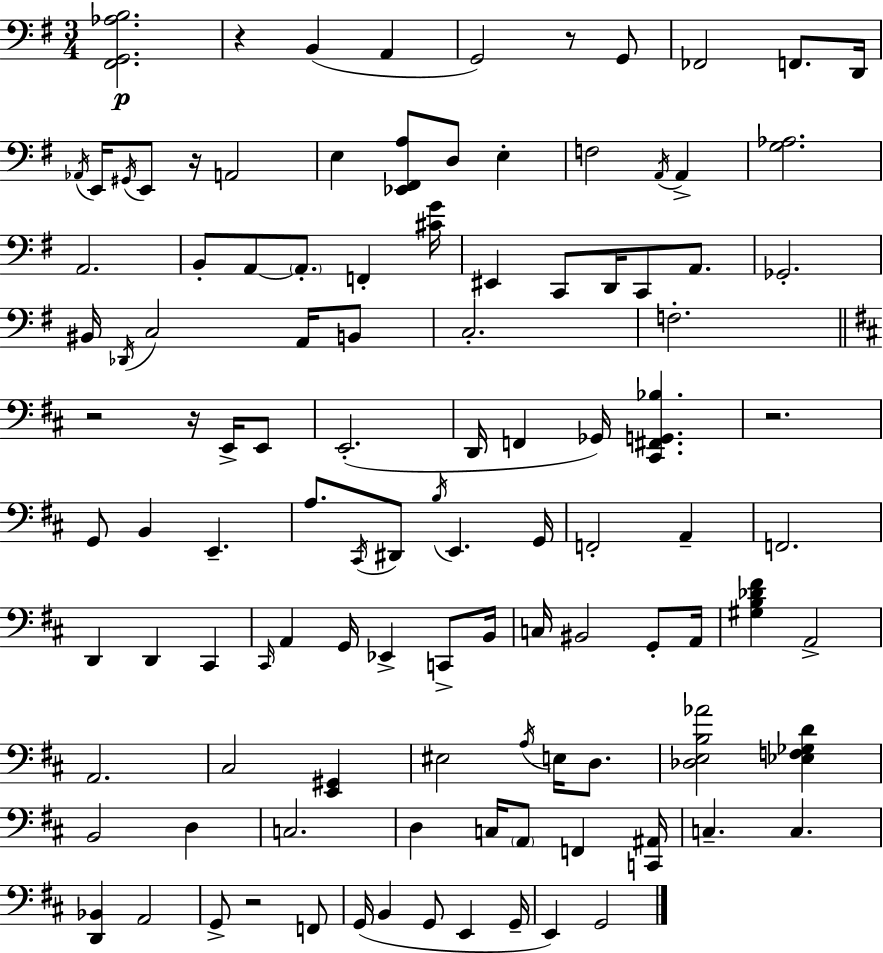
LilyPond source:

{
  \clef bass
  \numericTimeSignature
  \time 3/4
  \key e \minor
  <fis, g, aes b>2.\p | r4 b,4( a,4 | g,2) r8 g,8 | fes,2 f,8. d,16 | \break \acciaccatura { aes,16 } e,16 \acciaccatura { gis,16 } e,8 r16 a,2 | e4 <ees, fis, a>8 d8 e4-. | f2 \acciaccatura { a,16 } a,4-> | <g aes>2. | \break a,2. | b,8-. a,8~ \parenthesize a,8.-. f,4-. <cis' g'>16 | eis,4 c,8 d,16 c,8 a,8. | ges,2.-. | \break bis,16 \acciaccatura { des,16 } c2 a,16 b,8 | c2.-. | f2.-. | \bar "||" \break \key d \major r2 r16 e,16-> e,8 | e,2.-.( | d,16 f,4 ges,16) <cis, fis, g, bes>4. | r2. | \break g,8 b,4 e,4.-- | a8. \acciaccatura { cis,16 } dis,8 \acciaccatura { b16 } e,4. g,16 | f,2-. a,4-- | f,2. | \break d,4 d,4 cis,4 | \grace { cis,16 } a,4 g,16 ees,4-> c,8-> b,16 | c16 bis,2 g,8-. a,16 | <gis b des' fis'>4 a,2-> | \break a,2. | cis2 <e, gis,>4 | eis2 \acciaccatura { a16 } e16 d8. | <des e b aes'>2 <ees f ges d'>4 | \break b,2 d4 | c2. | d4 c16 \parenthesize a,8 f,4 <c, ais,>16 | c4.-- c4. | \break <d, bes,>4 a,2 | g,8-> r2 f,8 | g,16( b,4 g,8 e,4 g,16-- | e,4) g,2 | \break \bar "|."
}